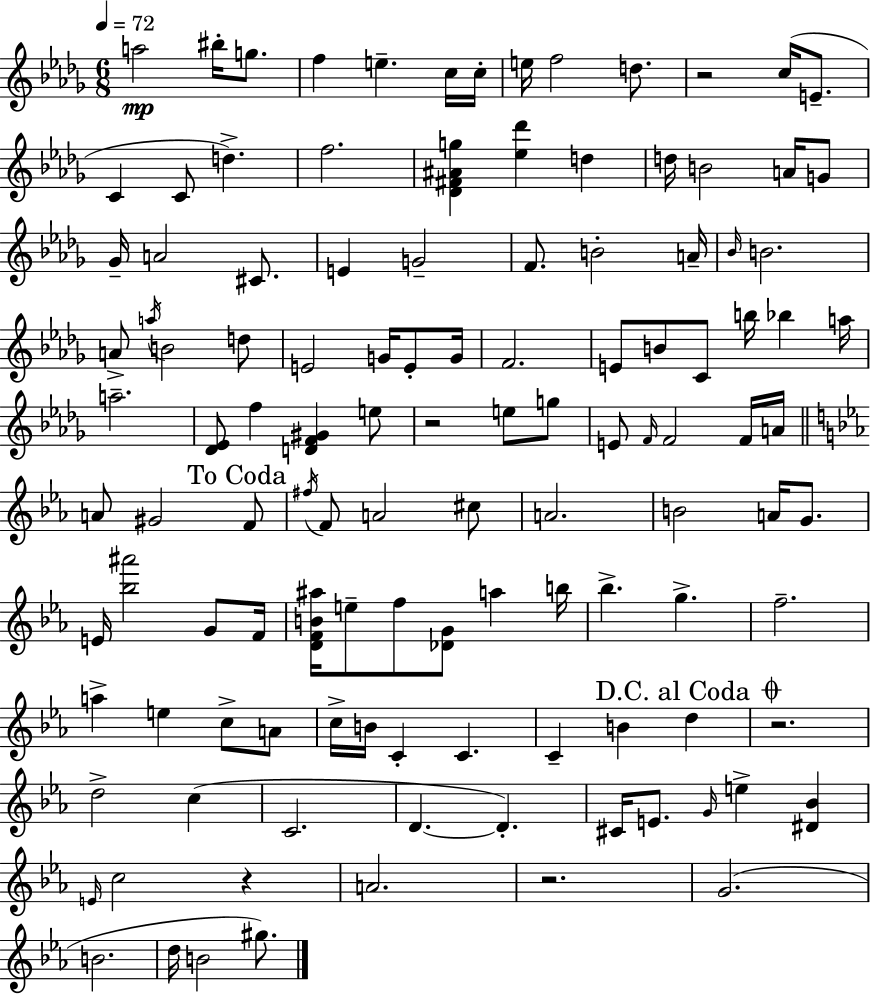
X:1
T:
M:6/8
L:1/8
Q:1/4=72
K:Bbm
!mp!=a4 .^b/2 =g3/2 | f2 !tenuto!=e3 c/2 .c/2 | =e/2 f4 =d3/2 | z4 (c/2 !tenuto!=E3/2 |
C2 C !accent!=d3) | f6 | [D^F^A=g]2 [ed']2 =d2 | =d/2 =B4 =A/2 =G |
!tenuto!G/2 =A4 ^C3/2 | =E2 !tenuto!=G4 | F3/2 .=B4 !tenuto!=A/2 | {B/2} =B6 |
!accent!=A {/=a/2} =B4 =d | =E4 =G/2 .=E =G/2 | F6 | =E =B C =b/2 _b2 =a/2 |
!tenuto!=a6 | [DE] f2 [=DF^G]2 =e | z4 =e =g | =E {F/2} F4 F/2 =A/2 ||
K:Eb
=A ^G4 F "^To Coda"| {/^f/2} =F =A4 ^c | =A6 | =B4 =A/2 G3/2 |
=E/2 [b^a']4 G F/2 | [DF=B^a]/2 !tenuto!=e f [_DG] =a2 =b/2 | !accent!b3 !accent!g3 | !tenuto!f6 |
!accent!=a2 =e2 !accent!c =A | !accent!c/2 =B/2 .C2 C3 | !tenuto!C2 =B2 d2 "^D.C. al Coda"| !coda!z6 |
!accent!d4 (c2 | C6 | D3- .D3) | ^C/2 =E3/2 {G/2} !accent!=e2 [^DB]2 |
{=E/2} c4 z2 | =A6 | z6 | (G6 |
=B6 | d/2 =B4 ^g3/2) |]